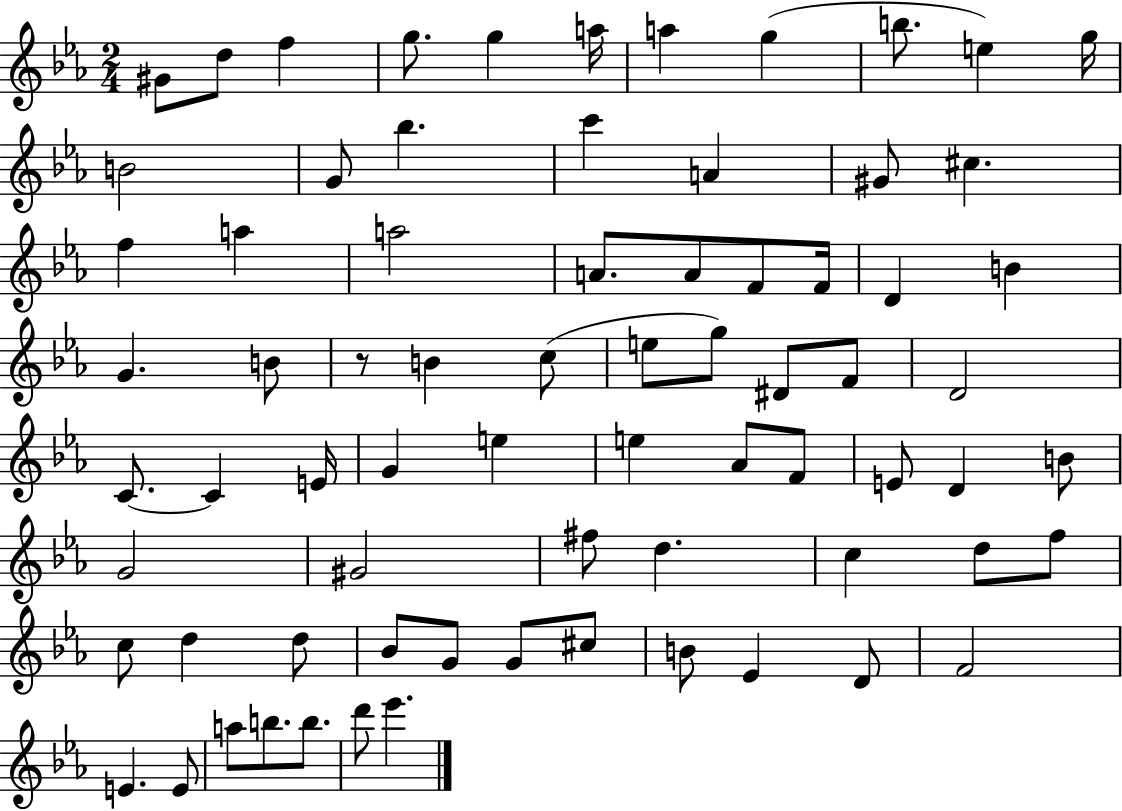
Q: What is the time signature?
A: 2/4